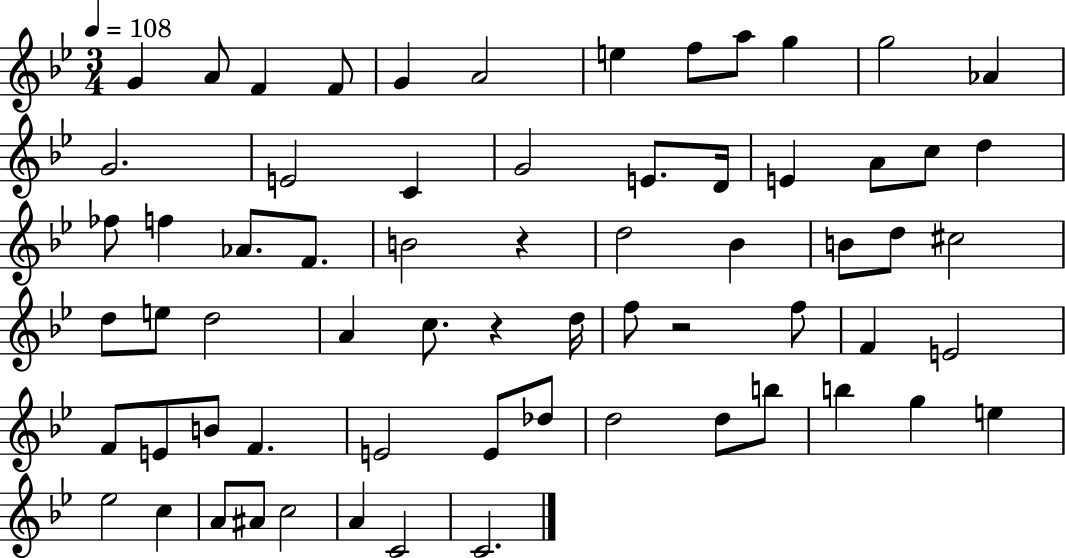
G4/q A4/e F4/q F4/e G4/q A4/h E5/q F5/e A5/e G5/q G5/h Ab4/q G4/h. E4/h C4/q G4/h E4/e. D4/s E4/q A4/e C5/e D5/q Fb5/e F5/q Ab4/e. F4/e. B4/h R/q D5/h Bb4/q B4/e D5/e C#5/h D5/e E5/e D5/h A4/q C5/e. R/q D5/s F5/e R/h F5/e F4/q E4/h F4/e E4/e B4/e F4/q. E4/h E4/e Db5/e D5/h D5/e B5/e B5/q G5/q E5/q Eb5/h C5/q A4/e A#4/e C5/h A4/q C4/h C4/h.